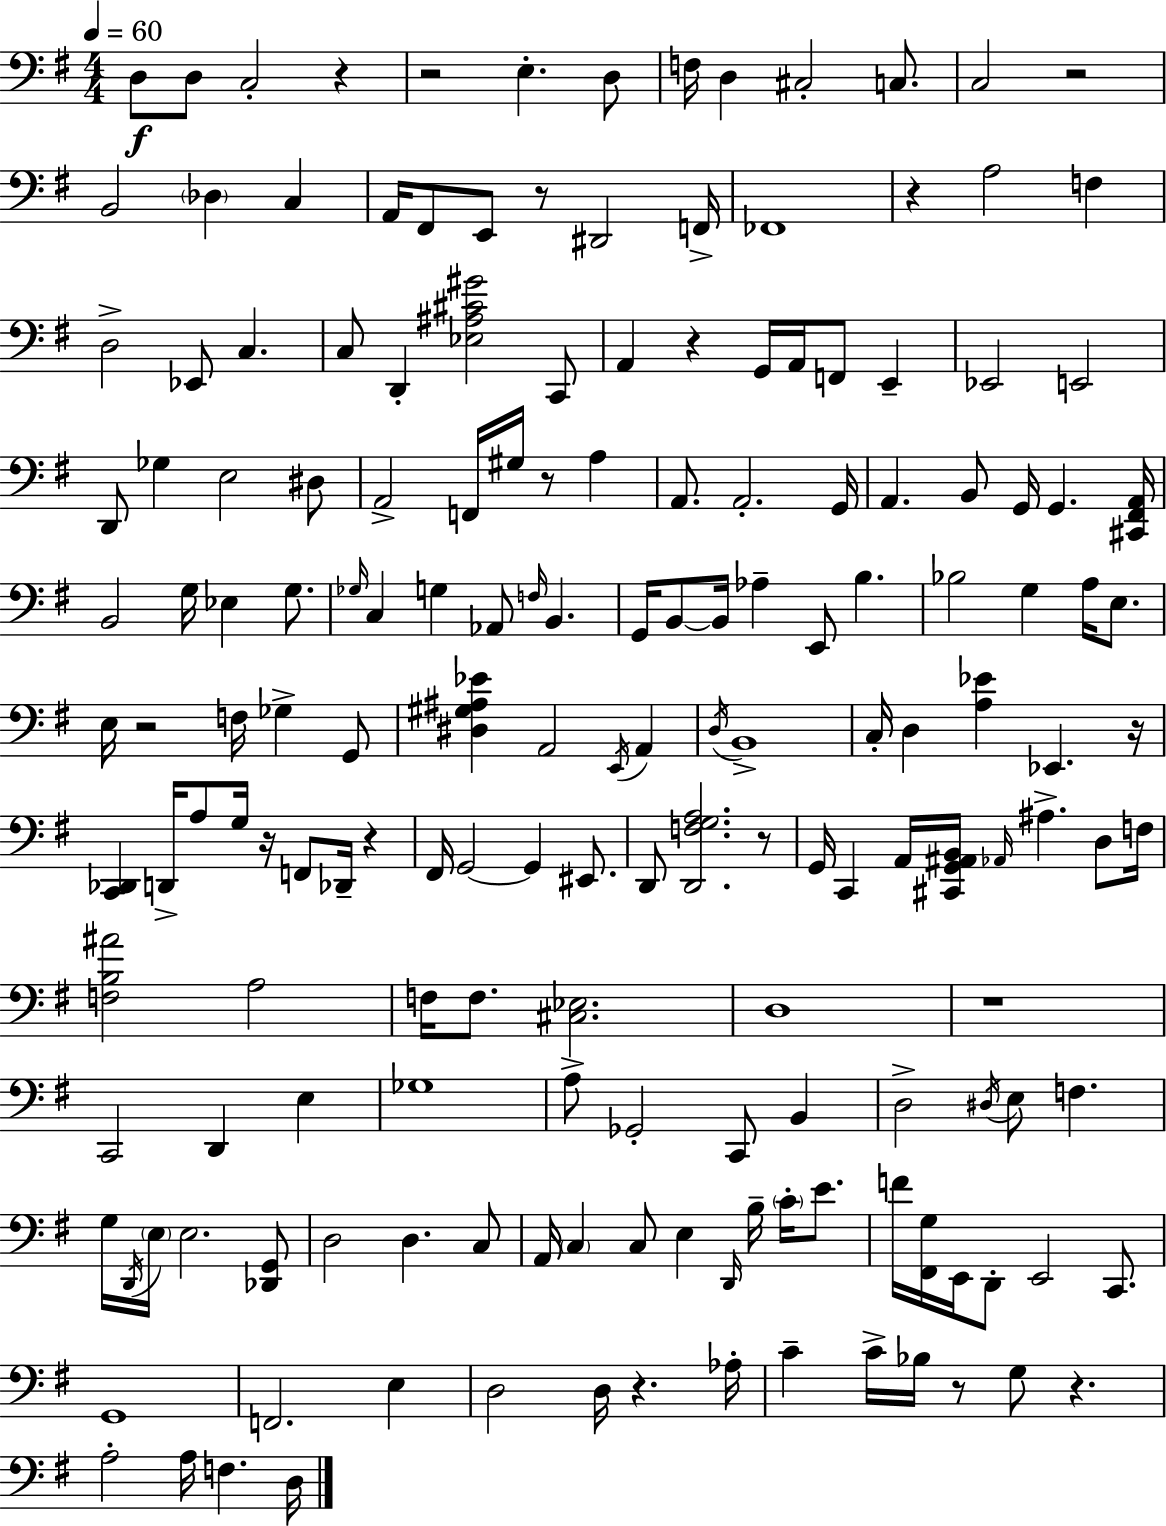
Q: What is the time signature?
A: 4/4